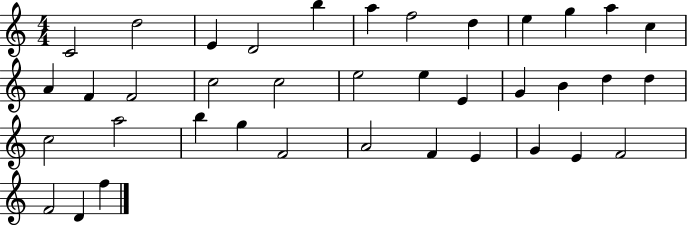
{
  \clef treble
  \numericTimeSignature
  \time 4/4
  \key c \major
  c'2 d''2 | e'4 d'2 b''4 | a''4 f''2 d''4 | e''4 g''4 a''4 c''4 | \break a'4 f'4 f'2 | c''2 c''2 | e''2 e''4 e'4 | g'4 b'4 d''4 d''4 | \break c''2 a''2 | b''4 g''4 f'2 | a'2 f'4 e'4 | g'4 e'4 f'2 | \break f'2 d'4 f''4 | \bar "|."
}